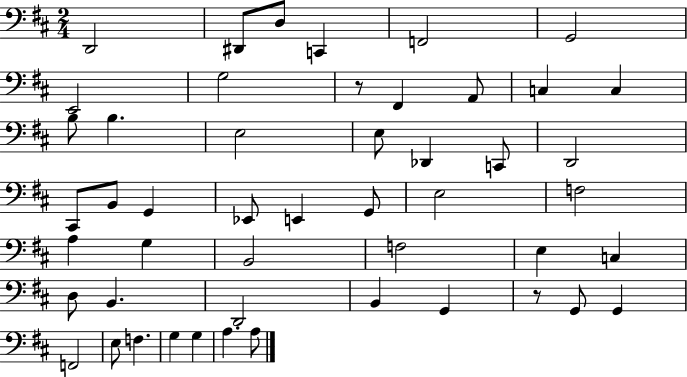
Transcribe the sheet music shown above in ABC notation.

X:1
T:
M:2/4
L:1/8
K:D clef=bass
D,,4 | ^D,, =D, =C,,2 | =F,,4 | G,,4 |
E,,4 | G,4 | z F,,2 A,, | =C,2 =C,2 |
B, B,3 | E,4 | E, _D,,2 =C,, | D,,4 |
C,, B,, G,,2 | _E,, =E,,2 G,, | E,4 | =F,4 |
A,2 G,2 | B,,4 | =F,4 | E,2 =C,2 |
D, B,,3 | D,,4 | B,,2 G,,2 | z G,, G,,2 |
=F,,4 | E, =F,3 | G,2 G,2 | A,3 A, |]